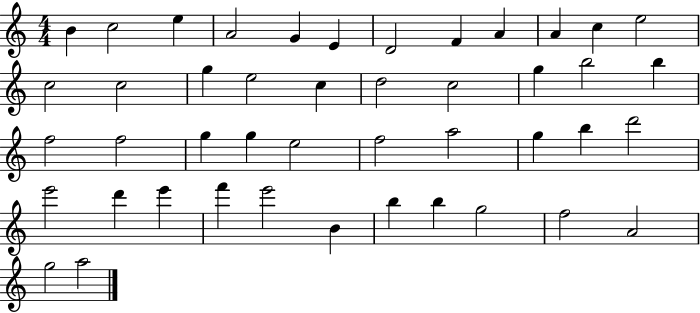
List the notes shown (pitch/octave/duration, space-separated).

B4/q C5/h E5/q A4/h G4/q E4/q D4/h F4/q A4/q A4/q C5/q E5/h C5/h C5/h G5/q E5/h C5/q D5/h C5/h G5/q B5/h B5/q F5/h F5/h G5/q G5/q E5/h F5/h A5/h G5/q B5/q D6/h E6/h D6/q E6/q F6/q E6/h B4/q B5/q B5/q G5/h F5/h A4/h G5/h A5/h